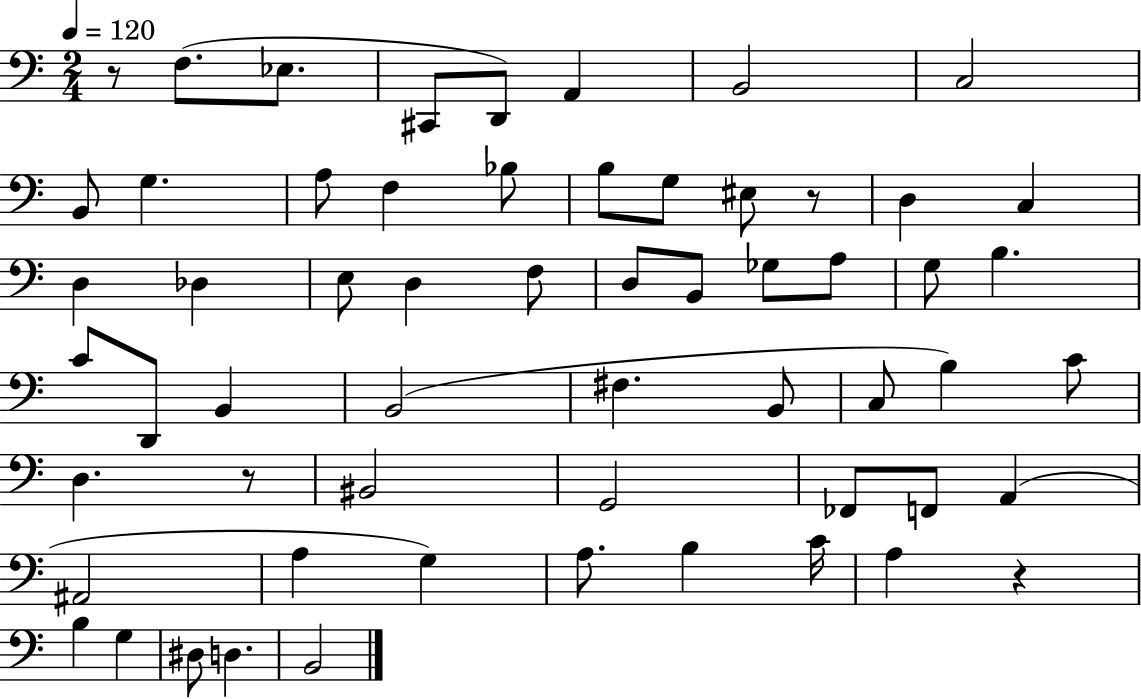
R/e F3/e. Eb3/e. C#2/e D2/e A2/q B2/h C3/h B2/e G3/q. A3/e F3/q Bb3/e B3/e G3/e E#3/e R/e D3/q C3/q D3/q Db3/q E3/e D3/q F3/e D3/e B2/e Gb3/e A3/e G3/e B3/q. C4/e D2/e B2/q B2/h F#3/q. B2/e C3/e B3/q C4/e D3/q. R/e B#2/h G2/h Fb2/e F2/e A2/q A#2/h A3/q G3/q A3/e. B3/q C4/s A3/q R/q B3/q G3/q D#3/e D3/q. B2/h